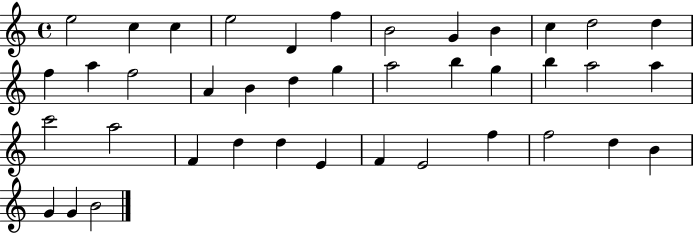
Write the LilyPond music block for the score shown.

{
  \clef treble
  \time 4/4
  \defaultTimeSignature
  \key c \major
  e''2 c''4 c''4 | e''2 d'4 f''4 | b'2 g'4 b'4 | c''4 d''2 d''4 | \break f''4 a''4 f''2 | a'4 b'4 d''4 g''4 | a''2 b''4 g''4 | b''4 a''2 a''4 | \break c'''2 a''2 | f'4 d''4 d''4 e'4 | f'4 e'2 f''4 | f''2 d''4 b'4 | \break g'4 g'4 b'2 | \bar "|."
}